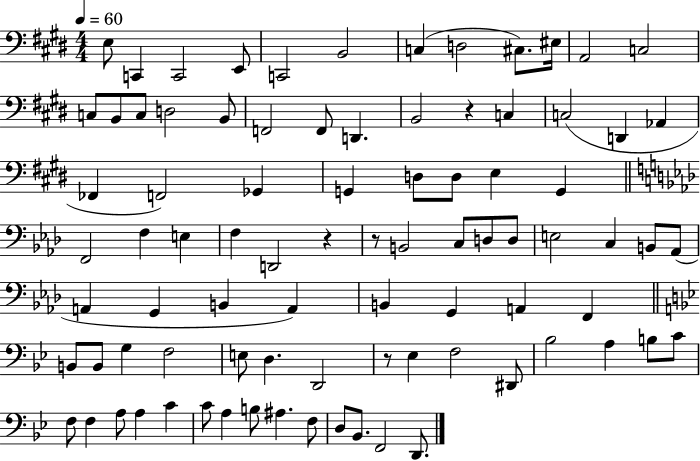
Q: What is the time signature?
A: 4/4